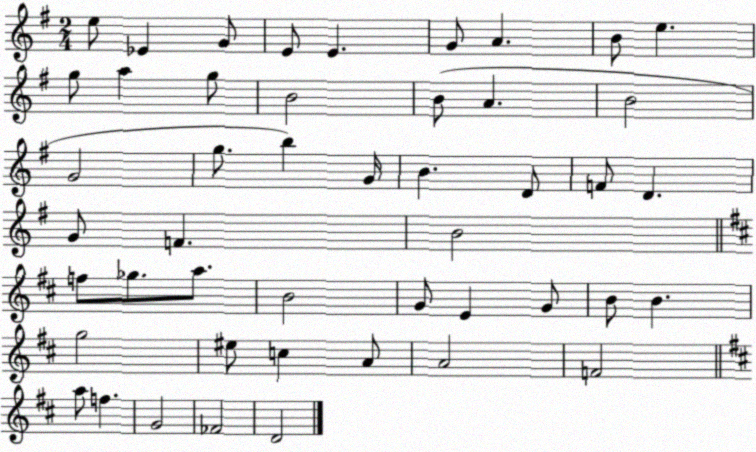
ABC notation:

X:1
T:
M:2/4
L:1/8
K:G
e _E2 G | E E3 | G A3 | B e3 |
g a2 g | B4 | (B A3 | B4 |
G4 | g3/2 b2) G/2 | B3 D | =F D3 |
G =F3 | B4 ||
K:D
=f _g3/2 a3/2 | B4 | G E2 G | B B3 |
g4 | ^e =c2 A | A4 | =F4 ||
K:D
a =f3 | G4 | _F4 | D4 |]